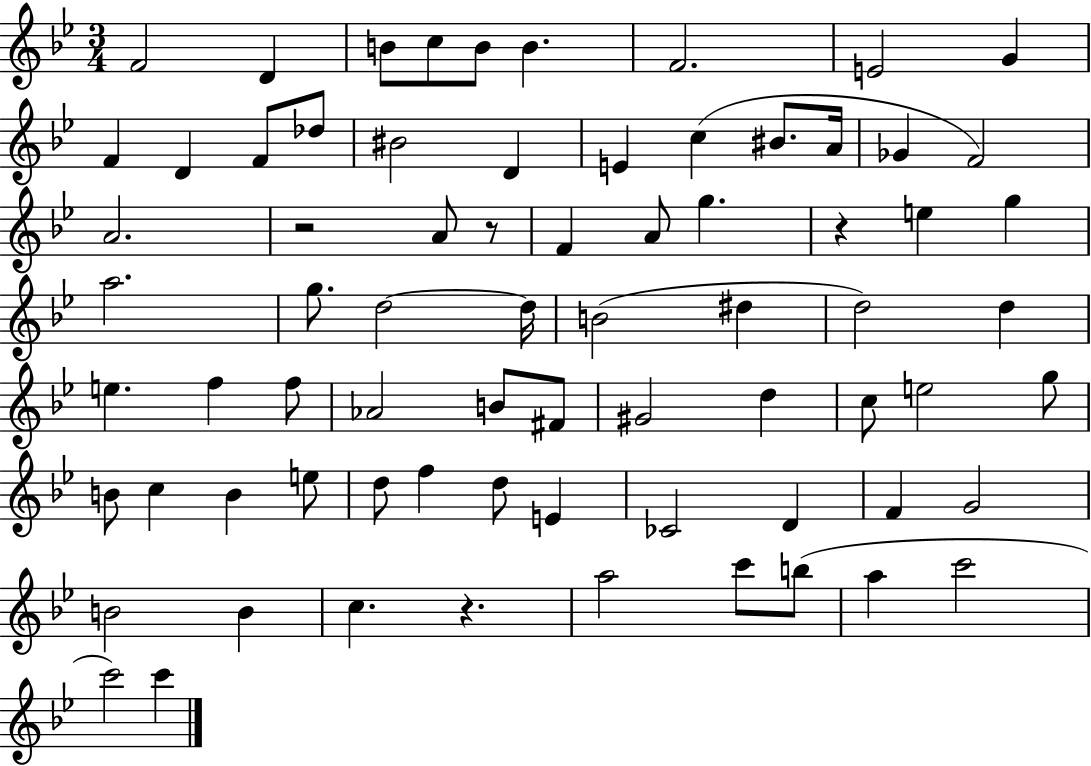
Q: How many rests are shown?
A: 4